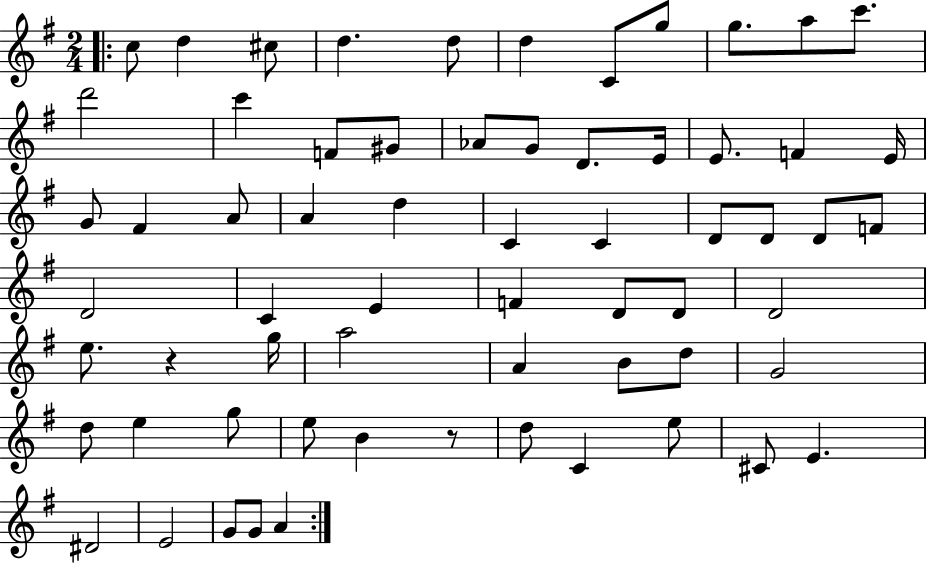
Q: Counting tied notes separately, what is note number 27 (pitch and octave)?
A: D5